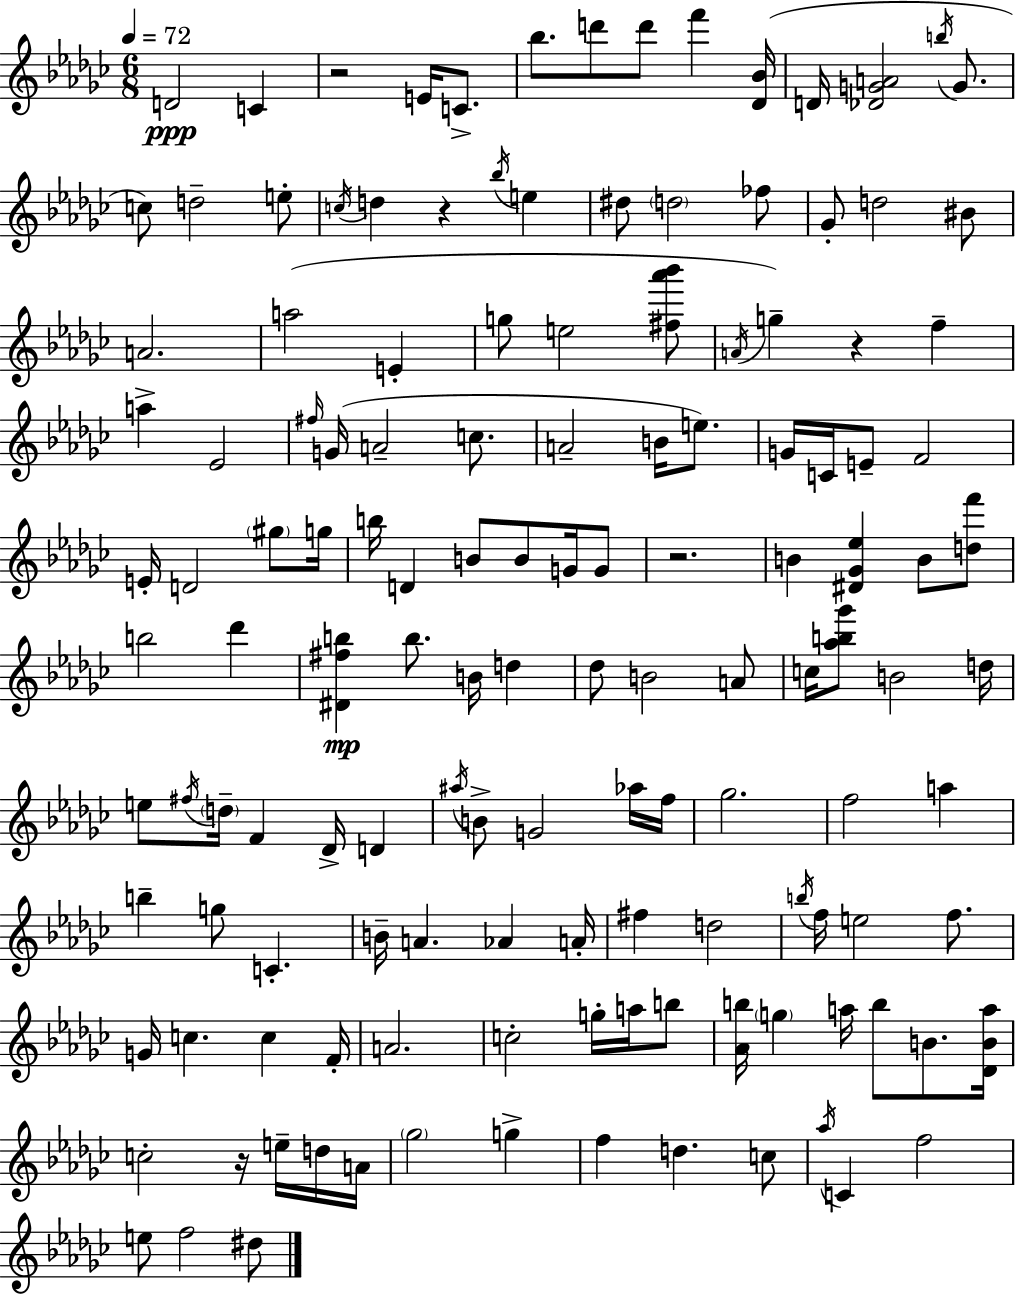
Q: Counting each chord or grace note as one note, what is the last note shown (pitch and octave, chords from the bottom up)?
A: D#5